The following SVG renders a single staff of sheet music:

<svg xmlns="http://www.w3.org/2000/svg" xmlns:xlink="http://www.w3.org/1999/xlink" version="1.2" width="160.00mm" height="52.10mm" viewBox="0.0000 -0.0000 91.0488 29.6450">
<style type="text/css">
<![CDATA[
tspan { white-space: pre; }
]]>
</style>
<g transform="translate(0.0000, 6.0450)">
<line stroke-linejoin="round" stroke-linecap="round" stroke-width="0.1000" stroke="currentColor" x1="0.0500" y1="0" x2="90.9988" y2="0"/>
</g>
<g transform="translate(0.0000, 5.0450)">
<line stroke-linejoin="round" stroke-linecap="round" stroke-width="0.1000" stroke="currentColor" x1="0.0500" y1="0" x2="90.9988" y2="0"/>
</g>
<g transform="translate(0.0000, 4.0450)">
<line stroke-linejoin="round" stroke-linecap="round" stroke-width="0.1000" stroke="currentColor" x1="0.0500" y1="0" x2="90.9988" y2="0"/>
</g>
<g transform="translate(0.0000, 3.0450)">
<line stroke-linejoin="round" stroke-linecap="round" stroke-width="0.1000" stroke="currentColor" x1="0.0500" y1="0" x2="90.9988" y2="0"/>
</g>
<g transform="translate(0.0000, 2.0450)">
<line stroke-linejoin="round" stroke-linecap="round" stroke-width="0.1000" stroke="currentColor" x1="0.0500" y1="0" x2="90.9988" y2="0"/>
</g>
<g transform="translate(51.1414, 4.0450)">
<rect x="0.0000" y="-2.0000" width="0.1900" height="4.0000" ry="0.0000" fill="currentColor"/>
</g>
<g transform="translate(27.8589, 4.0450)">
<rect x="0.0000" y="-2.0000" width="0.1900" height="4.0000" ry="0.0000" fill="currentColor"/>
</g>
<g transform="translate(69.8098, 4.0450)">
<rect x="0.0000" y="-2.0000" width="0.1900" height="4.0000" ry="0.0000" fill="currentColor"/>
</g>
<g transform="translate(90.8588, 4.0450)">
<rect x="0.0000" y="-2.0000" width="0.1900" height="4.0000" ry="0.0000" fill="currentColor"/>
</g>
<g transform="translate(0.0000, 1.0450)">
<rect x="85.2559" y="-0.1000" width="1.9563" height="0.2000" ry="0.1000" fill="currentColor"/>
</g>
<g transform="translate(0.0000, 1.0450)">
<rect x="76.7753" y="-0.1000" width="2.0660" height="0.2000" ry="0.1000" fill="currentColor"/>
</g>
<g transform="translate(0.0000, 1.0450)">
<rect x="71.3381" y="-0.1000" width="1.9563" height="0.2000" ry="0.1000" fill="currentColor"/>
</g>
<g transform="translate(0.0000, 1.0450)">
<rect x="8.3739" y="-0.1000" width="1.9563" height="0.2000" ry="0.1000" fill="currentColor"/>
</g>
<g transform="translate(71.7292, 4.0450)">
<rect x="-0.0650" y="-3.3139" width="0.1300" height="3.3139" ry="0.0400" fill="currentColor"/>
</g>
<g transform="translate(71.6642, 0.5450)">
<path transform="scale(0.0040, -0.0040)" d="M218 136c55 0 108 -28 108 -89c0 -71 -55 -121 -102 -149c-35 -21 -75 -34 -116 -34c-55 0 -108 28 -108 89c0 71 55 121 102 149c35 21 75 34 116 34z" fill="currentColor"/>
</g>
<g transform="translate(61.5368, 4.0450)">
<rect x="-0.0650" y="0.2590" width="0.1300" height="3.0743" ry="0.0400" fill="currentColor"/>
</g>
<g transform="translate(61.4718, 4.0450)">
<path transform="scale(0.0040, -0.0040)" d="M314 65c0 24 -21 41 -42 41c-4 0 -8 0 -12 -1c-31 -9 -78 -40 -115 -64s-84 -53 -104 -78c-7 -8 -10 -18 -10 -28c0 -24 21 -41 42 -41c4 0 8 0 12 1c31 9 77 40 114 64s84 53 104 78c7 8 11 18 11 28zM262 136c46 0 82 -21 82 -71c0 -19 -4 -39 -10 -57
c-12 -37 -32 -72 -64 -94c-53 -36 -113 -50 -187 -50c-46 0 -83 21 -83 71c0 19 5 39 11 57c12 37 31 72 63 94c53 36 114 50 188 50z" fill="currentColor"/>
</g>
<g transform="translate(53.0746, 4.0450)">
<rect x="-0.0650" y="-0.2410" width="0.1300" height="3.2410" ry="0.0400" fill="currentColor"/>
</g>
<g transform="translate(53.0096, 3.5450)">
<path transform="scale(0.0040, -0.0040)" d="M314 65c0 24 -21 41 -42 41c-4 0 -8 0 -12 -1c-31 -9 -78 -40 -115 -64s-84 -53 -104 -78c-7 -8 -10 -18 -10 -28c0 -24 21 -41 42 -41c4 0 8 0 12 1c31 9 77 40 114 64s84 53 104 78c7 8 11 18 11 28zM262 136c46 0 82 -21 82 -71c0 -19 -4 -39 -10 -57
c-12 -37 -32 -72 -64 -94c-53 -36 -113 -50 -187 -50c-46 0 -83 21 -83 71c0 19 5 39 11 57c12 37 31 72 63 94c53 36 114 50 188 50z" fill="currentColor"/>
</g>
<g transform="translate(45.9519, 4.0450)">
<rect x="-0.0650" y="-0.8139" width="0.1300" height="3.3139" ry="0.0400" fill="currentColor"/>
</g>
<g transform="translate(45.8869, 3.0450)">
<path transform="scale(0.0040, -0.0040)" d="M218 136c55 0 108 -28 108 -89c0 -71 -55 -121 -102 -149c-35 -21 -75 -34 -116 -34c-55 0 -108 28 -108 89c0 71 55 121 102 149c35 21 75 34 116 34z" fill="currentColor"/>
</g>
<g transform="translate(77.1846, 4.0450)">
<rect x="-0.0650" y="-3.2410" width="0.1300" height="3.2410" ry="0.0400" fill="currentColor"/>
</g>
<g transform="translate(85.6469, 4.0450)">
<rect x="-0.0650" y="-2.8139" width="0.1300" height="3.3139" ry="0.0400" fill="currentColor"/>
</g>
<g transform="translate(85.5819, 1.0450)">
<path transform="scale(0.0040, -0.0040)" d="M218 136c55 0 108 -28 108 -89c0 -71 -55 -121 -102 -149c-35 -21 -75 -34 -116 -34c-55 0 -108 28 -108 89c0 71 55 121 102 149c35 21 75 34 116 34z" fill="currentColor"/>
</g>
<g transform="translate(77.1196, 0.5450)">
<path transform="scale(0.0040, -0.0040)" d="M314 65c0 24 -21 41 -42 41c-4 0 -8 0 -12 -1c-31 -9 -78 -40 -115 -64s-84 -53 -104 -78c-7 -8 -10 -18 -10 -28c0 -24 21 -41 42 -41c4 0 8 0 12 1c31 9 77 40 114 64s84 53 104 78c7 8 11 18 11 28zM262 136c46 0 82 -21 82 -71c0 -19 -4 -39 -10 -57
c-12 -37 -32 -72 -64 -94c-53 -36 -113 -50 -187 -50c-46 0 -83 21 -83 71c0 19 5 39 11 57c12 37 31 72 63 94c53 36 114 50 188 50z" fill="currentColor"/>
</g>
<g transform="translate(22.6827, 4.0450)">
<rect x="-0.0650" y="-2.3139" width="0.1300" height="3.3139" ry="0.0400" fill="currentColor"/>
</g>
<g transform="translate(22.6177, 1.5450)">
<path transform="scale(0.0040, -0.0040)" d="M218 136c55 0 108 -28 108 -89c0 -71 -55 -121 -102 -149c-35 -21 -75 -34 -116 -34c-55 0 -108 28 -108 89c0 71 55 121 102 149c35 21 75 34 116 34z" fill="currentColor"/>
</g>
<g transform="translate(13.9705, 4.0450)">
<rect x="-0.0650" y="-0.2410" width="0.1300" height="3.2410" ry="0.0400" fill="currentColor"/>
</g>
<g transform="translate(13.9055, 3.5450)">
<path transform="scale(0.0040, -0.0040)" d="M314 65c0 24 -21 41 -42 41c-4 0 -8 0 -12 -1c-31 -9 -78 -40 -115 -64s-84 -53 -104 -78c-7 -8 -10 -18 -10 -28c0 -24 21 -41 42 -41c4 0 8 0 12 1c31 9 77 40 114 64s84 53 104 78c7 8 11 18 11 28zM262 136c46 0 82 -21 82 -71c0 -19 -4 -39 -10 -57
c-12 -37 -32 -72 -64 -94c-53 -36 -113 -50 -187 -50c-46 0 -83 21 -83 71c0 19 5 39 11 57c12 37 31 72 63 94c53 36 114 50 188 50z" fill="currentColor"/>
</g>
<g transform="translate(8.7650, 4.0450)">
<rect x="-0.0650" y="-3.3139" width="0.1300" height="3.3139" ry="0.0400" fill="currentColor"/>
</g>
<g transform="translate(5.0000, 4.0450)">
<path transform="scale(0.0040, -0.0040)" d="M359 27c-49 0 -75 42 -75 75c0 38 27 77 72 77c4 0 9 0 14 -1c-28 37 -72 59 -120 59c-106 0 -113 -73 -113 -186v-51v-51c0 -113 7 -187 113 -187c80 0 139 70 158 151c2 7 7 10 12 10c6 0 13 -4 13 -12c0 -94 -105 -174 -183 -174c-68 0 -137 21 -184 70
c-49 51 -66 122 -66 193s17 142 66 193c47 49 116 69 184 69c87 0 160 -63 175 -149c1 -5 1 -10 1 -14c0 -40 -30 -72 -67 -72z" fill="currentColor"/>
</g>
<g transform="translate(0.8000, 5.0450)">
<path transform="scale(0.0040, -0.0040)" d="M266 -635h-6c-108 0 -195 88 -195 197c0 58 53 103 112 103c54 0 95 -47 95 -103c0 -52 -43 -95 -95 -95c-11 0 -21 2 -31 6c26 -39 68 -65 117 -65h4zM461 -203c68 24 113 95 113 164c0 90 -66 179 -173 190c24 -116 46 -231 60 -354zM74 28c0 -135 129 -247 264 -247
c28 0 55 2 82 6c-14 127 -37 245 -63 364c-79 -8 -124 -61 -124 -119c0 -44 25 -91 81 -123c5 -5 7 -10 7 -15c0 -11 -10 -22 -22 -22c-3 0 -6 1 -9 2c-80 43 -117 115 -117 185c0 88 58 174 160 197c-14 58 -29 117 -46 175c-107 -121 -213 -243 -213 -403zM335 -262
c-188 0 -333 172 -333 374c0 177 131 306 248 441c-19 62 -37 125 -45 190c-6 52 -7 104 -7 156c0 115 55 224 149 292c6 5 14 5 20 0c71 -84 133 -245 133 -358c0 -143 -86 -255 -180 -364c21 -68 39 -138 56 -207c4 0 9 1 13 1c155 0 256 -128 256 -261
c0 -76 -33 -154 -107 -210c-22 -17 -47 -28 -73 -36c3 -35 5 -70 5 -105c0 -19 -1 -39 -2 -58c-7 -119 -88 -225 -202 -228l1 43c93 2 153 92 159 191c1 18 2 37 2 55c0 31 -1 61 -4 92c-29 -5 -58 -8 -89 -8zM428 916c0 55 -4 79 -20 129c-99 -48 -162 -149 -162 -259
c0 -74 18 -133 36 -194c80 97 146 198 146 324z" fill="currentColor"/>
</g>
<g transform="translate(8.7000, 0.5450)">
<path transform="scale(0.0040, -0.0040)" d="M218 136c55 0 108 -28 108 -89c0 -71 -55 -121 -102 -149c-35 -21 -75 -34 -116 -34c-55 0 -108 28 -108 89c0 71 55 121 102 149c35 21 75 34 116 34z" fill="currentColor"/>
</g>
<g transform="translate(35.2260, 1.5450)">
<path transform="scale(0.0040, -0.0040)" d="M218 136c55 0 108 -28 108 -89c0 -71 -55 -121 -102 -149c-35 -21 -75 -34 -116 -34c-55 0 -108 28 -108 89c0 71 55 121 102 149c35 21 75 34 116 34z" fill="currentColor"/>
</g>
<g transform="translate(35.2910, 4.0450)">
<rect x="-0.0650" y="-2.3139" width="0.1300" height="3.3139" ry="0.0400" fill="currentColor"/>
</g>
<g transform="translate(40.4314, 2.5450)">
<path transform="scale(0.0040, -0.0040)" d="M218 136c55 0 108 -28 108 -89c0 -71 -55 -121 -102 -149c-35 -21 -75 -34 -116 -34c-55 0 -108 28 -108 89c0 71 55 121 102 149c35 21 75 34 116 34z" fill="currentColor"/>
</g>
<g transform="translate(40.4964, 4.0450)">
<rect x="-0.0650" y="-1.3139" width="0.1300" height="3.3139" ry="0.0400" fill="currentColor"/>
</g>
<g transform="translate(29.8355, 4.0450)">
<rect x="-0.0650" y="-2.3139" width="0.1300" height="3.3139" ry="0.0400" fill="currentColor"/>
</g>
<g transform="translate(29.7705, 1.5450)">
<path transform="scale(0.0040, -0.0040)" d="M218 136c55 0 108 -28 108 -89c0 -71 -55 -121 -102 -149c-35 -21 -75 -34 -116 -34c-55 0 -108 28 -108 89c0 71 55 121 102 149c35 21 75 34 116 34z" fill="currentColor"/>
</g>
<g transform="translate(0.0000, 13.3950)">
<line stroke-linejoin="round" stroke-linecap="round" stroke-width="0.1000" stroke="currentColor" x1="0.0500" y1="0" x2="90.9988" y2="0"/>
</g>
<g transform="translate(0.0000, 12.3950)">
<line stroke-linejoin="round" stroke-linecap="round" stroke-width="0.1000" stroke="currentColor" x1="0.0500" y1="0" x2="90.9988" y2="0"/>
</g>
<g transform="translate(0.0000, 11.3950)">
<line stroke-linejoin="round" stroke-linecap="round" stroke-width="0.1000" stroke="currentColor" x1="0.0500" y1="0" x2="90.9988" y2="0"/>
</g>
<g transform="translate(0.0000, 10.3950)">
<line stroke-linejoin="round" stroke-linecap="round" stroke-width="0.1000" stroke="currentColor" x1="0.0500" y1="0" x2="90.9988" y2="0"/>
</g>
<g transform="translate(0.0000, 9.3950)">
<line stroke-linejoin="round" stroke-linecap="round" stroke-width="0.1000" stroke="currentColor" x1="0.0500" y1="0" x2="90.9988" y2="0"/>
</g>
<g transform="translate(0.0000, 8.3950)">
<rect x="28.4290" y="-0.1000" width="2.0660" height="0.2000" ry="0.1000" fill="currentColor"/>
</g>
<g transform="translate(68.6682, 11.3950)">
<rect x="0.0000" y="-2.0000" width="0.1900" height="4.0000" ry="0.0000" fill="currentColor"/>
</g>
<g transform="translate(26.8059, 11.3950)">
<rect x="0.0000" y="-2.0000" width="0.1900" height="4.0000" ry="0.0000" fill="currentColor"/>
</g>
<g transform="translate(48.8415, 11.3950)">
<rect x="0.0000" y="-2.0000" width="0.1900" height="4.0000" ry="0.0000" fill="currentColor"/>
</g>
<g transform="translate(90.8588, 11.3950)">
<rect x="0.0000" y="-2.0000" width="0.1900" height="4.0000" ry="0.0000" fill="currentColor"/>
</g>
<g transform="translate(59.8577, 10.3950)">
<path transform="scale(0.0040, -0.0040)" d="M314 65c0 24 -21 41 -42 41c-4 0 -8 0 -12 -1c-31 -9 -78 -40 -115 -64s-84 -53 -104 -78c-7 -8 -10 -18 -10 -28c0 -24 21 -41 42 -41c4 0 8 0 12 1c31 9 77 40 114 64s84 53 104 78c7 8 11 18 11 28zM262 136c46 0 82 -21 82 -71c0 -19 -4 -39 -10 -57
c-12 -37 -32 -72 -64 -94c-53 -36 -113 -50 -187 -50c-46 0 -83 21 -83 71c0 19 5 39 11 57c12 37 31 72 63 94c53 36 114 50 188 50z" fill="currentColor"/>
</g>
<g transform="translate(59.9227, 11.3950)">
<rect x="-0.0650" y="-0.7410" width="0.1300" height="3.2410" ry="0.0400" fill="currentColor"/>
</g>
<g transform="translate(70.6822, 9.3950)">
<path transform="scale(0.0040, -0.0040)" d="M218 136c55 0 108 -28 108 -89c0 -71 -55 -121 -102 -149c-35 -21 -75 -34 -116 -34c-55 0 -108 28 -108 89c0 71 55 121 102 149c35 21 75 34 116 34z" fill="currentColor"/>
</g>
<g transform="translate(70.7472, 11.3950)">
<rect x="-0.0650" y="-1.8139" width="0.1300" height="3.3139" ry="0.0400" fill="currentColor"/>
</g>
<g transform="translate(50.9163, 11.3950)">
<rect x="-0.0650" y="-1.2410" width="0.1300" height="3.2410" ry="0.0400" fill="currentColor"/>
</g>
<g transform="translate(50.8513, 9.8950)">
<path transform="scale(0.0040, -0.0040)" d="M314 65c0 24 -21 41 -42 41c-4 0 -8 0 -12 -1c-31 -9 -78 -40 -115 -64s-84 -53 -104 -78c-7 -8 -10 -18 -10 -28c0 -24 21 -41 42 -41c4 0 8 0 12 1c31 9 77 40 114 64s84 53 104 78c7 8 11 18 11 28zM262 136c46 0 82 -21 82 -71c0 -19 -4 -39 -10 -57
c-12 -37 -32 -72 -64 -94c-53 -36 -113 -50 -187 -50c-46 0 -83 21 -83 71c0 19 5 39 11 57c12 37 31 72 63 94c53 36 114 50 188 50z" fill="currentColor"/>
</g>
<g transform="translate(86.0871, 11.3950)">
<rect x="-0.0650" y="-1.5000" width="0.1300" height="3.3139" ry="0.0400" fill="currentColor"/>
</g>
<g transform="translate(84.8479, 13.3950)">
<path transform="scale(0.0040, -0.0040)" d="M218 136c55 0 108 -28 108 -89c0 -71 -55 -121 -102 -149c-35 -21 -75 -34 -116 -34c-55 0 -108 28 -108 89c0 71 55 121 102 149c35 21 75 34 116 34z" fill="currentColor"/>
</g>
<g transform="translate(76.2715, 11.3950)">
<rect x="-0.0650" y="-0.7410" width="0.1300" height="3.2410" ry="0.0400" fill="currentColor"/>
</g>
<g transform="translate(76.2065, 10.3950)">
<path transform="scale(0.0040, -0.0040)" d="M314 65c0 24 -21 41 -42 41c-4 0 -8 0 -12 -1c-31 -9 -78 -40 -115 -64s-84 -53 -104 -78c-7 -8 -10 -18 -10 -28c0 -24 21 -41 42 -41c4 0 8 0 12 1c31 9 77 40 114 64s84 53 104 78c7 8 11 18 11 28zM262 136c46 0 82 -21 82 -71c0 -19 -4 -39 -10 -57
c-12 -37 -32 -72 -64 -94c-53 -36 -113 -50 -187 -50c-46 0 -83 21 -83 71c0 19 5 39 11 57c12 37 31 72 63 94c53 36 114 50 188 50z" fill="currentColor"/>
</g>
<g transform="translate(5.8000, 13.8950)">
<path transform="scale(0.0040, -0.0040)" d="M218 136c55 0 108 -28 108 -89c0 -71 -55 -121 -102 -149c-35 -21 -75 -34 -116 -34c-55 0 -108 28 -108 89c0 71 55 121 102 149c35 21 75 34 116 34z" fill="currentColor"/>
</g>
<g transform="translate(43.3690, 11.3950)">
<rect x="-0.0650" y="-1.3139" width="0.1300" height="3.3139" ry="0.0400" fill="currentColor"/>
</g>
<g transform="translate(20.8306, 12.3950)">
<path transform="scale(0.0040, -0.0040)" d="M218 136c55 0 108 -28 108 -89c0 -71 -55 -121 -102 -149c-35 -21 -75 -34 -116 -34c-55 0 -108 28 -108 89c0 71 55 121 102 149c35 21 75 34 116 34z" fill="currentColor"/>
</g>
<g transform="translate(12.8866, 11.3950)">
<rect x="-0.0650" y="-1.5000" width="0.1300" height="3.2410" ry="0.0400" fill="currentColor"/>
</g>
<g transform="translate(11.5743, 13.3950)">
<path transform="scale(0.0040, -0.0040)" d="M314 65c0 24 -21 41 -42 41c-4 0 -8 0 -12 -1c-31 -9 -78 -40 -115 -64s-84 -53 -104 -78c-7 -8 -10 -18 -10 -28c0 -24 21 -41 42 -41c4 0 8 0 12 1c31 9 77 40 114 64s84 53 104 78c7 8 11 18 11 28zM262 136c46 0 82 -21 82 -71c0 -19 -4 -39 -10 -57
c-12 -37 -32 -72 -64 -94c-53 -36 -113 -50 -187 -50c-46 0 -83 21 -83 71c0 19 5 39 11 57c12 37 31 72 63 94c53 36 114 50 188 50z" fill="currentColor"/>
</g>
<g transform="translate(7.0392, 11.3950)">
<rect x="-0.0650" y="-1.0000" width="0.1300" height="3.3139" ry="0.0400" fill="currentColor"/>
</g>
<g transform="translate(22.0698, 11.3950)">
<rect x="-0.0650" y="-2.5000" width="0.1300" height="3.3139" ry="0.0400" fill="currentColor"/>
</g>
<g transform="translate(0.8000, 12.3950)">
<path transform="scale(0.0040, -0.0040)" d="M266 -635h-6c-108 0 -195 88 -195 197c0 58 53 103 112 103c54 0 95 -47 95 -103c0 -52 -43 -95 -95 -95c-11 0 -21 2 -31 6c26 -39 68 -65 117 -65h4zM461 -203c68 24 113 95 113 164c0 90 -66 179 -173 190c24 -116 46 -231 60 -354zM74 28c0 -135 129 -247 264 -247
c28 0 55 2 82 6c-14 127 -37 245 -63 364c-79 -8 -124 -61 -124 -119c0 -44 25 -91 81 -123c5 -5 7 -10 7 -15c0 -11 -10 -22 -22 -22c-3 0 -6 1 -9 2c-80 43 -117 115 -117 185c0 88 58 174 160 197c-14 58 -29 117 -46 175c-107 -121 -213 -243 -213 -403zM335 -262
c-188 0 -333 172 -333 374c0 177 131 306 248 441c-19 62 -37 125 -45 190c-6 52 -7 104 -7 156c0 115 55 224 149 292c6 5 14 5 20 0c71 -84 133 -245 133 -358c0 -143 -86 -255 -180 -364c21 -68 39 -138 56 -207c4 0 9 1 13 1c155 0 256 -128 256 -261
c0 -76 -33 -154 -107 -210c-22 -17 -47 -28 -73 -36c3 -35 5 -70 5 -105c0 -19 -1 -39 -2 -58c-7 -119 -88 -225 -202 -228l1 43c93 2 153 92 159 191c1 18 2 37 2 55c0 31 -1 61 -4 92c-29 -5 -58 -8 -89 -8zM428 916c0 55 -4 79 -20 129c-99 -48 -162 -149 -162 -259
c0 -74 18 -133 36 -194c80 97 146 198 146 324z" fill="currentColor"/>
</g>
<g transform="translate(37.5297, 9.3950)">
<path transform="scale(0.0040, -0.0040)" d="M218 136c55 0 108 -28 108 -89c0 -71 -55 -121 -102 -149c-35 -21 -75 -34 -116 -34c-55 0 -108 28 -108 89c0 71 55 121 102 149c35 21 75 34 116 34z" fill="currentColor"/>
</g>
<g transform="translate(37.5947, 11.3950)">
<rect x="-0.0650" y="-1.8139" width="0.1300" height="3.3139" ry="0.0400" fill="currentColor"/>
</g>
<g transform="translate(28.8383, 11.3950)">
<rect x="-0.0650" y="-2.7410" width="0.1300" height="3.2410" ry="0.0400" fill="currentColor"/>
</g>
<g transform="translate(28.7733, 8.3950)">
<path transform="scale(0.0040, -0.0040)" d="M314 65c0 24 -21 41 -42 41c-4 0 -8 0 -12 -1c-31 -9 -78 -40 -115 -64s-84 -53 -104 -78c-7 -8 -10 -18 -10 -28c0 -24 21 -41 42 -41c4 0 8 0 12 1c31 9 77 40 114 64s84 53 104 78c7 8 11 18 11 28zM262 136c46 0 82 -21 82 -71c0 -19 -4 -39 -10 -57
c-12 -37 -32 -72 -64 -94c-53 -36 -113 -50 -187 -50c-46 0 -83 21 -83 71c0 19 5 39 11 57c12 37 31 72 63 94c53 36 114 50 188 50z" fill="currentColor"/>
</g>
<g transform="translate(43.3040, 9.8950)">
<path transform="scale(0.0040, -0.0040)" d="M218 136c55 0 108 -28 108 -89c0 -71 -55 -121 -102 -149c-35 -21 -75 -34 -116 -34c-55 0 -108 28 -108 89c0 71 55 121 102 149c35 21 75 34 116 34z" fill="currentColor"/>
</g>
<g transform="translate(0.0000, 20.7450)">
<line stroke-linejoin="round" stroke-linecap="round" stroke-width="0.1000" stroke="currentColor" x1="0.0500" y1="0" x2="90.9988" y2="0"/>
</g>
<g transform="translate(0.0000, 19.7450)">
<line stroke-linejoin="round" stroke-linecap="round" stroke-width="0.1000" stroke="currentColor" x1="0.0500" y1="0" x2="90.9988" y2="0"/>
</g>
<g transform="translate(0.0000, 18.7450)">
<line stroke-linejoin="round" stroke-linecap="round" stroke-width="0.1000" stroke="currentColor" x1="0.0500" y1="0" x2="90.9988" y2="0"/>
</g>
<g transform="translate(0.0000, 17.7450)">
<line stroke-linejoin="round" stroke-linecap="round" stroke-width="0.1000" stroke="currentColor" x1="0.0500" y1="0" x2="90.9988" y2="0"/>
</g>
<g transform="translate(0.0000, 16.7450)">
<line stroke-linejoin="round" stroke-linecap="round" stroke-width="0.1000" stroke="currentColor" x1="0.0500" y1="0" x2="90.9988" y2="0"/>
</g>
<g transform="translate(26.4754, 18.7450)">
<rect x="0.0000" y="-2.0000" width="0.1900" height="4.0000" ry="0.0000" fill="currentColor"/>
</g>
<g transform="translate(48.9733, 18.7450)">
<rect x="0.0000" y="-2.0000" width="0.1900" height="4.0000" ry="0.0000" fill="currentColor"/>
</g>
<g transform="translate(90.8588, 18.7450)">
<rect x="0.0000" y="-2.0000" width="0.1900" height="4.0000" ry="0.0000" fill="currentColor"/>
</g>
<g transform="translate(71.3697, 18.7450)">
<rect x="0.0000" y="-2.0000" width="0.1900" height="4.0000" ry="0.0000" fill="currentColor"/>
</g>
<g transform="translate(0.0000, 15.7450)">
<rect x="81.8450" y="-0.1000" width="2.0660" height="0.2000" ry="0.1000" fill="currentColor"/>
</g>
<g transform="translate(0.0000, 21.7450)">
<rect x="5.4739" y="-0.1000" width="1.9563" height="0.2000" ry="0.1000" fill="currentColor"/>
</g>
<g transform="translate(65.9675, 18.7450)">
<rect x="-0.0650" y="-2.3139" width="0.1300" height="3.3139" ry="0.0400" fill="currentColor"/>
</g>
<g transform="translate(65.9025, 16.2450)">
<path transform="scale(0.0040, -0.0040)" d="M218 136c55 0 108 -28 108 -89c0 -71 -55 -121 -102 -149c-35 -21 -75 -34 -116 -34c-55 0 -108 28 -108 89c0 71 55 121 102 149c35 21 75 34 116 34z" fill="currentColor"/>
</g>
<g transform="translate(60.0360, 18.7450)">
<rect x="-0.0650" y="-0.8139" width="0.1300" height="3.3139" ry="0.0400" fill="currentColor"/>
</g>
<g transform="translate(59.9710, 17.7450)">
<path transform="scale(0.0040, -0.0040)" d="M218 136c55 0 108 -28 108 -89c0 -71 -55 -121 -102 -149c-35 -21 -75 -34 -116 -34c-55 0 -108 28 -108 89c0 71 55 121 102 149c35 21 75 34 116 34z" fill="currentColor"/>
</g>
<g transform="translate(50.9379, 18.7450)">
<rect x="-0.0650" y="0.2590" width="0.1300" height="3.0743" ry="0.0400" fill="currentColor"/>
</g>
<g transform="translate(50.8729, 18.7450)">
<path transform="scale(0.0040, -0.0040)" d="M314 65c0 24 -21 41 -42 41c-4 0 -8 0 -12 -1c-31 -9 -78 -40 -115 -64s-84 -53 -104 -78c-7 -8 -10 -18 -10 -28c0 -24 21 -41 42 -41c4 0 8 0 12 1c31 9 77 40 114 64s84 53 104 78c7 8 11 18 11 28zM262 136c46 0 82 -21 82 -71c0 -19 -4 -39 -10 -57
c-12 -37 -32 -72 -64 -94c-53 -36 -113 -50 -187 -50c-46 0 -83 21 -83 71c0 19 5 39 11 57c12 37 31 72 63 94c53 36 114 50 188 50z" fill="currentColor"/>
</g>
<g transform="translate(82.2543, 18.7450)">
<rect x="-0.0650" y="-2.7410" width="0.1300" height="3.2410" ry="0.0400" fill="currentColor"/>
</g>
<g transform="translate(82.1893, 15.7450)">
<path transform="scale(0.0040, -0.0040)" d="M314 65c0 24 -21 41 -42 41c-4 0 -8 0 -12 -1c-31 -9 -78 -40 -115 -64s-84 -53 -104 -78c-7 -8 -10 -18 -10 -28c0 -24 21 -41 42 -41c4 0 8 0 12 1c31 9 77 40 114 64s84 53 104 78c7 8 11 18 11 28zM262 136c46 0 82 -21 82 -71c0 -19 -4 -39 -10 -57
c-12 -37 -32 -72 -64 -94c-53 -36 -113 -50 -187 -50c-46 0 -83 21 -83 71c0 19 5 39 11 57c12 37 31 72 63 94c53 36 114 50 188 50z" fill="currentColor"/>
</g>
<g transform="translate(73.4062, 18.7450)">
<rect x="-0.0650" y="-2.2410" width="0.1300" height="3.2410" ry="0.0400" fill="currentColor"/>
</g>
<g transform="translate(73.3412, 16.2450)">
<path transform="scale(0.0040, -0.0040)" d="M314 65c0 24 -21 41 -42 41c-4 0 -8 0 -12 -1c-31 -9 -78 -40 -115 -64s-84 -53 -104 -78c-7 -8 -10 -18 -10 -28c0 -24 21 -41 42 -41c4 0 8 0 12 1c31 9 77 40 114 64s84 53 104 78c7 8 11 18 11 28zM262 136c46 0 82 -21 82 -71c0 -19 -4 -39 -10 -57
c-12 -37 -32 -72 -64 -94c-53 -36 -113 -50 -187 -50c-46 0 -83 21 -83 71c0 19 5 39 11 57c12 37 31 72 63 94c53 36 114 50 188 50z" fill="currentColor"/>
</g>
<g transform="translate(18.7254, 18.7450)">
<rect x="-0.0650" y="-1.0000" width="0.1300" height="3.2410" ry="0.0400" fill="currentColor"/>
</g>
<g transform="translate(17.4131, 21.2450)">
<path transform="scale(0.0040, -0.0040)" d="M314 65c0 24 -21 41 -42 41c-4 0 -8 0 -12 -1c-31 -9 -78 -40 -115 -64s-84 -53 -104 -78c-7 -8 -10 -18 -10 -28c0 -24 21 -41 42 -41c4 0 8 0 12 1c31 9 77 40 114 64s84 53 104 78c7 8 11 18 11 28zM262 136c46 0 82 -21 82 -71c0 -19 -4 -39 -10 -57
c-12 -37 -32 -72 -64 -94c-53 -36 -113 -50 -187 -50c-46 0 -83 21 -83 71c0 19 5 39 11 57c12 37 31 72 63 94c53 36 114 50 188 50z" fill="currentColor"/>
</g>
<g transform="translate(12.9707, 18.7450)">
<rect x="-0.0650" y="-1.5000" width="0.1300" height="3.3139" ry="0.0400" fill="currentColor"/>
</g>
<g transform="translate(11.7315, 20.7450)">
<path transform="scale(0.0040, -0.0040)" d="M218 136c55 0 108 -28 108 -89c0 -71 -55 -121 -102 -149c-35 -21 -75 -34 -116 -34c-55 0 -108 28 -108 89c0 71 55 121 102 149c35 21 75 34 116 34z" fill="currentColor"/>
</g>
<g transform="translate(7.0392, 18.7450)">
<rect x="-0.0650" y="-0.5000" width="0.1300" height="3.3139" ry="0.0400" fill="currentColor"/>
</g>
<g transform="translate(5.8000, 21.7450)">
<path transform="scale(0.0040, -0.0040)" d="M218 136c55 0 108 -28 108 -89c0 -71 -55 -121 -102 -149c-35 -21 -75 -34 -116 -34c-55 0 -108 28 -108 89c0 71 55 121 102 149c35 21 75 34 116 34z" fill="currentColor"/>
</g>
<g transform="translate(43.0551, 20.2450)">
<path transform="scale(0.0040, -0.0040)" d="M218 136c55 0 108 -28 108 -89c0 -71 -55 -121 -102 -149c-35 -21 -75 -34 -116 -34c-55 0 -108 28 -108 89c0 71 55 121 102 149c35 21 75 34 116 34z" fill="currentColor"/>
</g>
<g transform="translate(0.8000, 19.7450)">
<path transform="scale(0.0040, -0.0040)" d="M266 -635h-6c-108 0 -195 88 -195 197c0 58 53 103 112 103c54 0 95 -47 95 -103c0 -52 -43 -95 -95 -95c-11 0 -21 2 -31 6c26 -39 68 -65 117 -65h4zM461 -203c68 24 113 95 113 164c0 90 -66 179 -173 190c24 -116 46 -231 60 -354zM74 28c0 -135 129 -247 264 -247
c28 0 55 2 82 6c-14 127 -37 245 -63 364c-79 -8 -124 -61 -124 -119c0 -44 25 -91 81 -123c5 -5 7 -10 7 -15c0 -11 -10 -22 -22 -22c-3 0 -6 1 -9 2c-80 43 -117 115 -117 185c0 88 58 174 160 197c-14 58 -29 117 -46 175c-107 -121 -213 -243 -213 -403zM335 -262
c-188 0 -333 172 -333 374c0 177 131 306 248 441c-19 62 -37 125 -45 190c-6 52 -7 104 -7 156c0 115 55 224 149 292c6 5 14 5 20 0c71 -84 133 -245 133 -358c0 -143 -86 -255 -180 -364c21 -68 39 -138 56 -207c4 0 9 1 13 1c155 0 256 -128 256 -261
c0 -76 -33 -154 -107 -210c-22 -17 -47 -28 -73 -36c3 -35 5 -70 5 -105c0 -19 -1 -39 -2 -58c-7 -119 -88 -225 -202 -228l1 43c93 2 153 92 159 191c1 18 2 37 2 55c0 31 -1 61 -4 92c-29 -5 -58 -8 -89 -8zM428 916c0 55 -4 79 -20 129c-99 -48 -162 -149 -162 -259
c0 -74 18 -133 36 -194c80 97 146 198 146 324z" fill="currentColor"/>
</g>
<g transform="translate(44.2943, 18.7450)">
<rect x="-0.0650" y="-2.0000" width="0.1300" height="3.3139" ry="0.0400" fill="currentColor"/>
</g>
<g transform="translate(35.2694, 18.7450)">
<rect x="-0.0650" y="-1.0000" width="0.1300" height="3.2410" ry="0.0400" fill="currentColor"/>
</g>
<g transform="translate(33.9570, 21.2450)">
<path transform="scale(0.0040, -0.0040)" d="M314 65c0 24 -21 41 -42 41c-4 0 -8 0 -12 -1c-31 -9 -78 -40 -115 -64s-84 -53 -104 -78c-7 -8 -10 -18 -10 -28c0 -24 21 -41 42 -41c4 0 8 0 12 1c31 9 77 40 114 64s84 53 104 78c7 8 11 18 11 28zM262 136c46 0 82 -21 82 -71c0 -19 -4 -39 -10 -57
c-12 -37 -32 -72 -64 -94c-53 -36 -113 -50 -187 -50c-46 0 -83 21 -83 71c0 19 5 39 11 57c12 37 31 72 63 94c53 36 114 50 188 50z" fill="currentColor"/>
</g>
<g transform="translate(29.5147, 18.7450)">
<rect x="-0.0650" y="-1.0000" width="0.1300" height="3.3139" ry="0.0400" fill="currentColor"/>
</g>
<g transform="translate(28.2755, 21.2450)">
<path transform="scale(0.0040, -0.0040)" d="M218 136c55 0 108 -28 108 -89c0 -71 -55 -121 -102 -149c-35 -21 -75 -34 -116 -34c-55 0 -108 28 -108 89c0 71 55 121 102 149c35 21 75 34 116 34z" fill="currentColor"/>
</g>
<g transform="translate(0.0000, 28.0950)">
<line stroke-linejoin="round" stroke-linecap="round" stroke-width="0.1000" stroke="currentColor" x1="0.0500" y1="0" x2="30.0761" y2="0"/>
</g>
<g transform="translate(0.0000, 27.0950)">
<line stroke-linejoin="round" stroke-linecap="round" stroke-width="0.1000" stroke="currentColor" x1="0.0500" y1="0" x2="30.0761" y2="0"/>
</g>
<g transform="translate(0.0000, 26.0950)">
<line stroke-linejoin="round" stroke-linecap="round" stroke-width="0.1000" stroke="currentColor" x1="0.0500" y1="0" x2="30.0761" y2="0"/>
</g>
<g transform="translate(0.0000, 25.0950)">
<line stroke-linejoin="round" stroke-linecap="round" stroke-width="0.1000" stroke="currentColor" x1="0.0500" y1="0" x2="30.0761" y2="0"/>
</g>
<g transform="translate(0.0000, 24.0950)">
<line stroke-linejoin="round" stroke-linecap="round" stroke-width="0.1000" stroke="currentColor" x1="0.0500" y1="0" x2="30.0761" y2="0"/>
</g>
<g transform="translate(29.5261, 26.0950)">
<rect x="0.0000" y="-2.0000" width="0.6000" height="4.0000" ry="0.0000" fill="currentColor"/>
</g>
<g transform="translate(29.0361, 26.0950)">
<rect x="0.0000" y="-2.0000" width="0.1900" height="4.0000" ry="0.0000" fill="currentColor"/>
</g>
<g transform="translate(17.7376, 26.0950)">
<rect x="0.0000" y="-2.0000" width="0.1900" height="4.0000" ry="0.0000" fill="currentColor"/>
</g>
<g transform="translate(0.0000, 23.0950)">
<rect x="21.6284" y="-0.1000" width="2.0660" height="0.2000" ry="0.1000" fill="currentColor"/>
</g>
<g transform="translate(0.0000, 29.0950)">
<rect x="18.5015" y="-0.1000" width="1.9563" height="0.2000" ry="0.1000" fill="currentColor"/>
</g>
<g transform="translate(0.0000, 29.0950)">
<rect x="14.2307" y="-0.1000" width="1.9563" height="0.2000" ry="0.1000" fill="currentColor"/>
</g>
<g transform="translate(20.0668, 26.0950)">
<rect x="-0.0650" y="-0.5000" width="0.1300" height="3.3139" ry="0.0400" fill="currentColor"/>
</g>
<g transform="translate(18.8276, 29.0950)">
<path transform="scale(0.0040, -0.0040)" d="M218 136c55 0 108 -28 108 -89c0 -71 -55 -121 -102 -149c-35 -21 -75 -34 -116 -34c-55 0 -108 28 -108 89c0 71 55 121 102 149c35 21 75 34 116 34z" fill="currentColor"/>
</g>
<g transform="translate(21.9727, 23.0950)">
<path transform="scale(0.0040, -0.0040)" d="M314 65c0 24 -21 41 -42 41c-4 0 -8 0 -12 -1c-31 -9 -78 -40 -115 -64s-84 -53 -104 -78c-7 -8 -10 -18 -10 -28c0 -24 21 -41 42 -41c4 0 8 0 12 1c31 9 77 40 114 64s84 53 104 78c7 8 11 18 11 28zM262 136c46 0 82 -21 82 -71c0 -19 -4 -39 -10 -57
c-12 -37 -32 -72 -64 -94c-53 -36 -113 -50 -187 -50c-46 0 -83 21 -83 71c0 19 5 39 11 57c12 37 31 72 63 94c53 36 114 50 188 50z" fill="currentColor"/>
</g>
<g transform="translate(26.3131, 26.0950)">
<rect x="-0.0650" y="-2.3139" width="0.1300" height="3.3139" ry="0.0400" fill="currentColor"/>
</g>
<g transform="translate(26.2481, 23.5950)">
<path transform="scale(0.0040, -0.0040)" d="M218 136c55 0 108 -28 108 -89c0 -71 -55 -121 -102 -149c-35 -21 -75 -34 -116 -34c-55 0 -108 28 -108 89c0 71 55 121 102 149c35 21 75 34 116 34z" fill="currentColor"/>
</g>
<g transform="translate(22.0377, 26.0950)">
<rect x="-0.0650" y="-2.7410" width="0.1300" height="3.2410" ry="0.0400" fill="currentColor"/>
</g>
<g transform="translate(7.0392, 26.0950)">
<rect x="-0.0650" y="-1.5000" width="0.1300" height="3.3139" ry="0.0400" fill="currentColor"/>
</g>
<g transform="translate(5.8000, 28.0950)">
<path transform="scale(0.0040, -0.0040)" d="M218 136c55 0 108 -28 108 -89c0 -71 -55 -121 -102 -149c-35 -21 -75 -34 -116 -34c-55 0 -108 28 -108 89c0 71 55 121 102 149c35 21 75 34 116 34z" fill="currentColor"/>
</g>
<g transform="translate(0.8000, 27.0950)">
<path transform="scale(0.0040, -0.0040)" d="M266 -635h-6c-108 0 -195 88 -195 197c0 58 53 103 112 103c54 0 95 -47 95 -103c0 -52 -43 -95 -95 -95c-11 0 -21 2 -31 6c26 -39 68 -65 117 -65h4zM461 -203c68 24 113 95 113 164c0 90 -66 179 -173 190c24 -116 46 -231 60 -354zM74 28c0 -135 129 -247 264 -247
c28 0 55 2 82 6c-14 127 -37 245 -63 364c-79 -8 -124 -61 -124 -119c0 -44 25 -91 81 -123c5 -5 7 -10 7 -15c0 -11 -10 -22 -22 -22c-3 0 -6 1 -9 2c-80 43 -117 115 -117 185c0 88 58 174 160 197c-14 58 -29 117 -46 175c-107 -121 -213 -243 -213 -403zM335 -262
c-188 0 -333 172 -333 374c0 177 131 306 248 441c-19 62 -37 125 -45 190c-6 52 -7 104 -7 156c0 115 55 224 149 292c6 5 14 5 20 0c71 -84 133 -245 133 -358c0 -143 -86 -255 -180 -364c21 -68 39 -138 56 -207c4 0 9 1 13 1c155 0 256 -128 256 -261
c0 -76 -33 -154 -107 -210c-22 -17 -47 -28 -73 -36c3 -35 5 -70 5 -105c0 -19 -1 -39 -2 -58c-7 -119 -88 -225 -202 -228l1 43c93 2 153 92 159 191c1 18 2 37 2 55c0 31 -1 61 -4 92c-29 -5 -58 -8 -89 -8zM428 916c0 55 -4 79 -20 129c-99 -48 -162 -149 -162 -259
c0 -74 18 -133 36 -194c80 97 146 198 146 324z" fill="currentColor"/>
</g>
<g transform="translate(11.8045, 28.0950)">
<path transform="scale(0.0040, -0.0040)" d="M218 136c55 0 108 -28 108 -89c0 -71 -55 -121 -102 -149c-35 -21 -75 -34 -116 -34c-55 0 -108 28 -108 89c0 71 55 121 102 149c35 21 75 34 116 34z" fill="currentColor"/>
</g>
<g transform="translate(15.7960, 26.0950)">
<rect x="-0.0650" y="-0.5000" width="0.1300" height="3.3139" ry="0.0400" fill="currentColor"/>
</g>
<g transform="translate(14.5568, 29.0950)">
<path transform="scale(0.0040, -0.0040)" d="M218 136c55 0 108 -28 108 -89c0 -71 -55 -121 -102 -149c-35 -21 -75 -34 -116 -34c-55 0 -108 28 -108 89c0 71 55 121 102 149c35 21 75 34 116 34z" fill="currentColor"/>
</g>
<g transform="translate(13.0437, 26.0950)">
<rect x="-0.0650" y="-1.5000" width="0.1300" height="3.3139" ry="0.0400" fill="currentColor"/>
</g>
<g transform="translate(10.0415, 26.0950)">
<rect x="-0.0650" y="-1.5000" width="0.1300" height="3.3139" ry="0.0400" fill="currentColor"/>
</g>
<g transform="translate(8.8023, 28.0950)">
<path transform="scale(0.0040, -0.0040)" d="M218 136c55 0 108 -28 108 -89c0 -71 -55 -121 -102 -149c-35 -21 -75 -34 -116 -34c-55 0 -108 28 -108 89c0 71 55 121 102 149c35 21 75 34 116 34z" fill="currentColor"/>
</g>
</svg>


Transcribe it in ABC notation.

X:1
T:
M:C
L:1/8
K:C
b2 c4 g2 | g2 g2 e2 d2 | c4 B4 | b2 b4 a2 |
D2 E4 G2 | a4 f2 e2 | e4 d4 | f2 d4 E2 |
C2 E2 D4 | D2 D4 F2 | B4 d2 g2 | g4 a4 |
E2 E2 E2 C2 | C2 a4 g2 |]